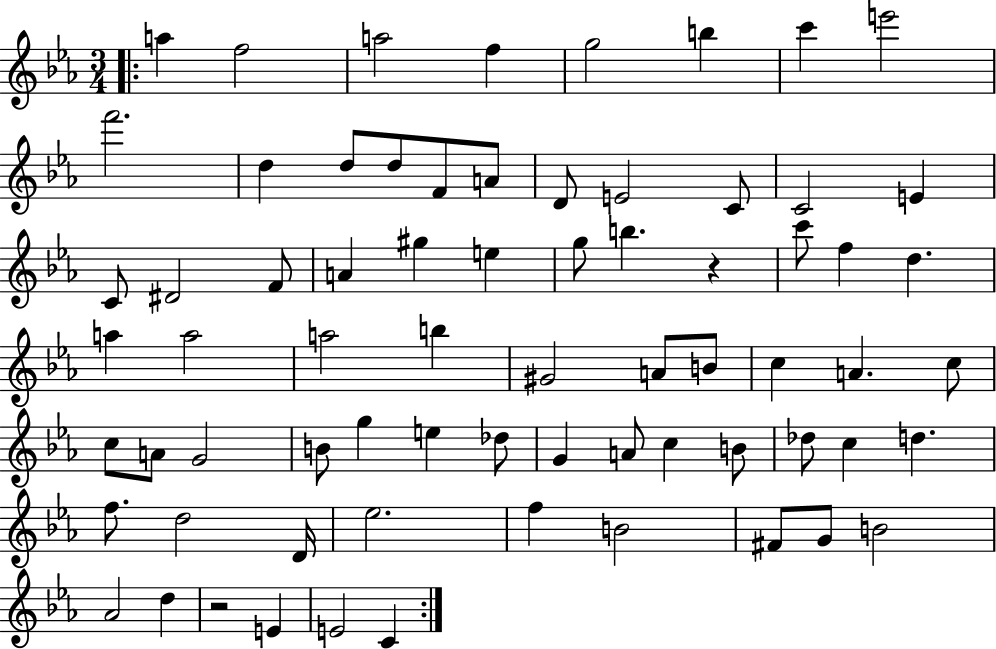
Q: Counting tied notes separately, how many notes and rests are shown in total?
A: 70